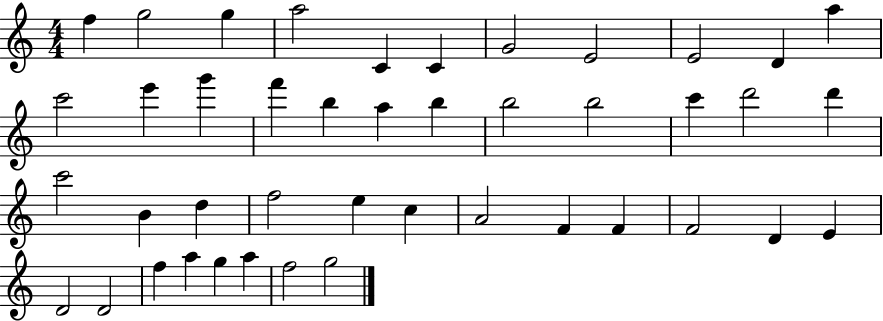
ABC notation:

X:1
T:
M:4/4
L:1/8
K:C
f2 g4 g2 | a4 C2 C2 | G4 E4 | E4 D2 a2 |
c'4 e'2 g'2 | f'2 b2 a2 b2 | b4 b4 | c'2 d'4 d'2 |
c'4 B2 d2 | f4 e2 c2 | A4 F2 F2 | F4 D2 E2 |
D4 D4 | f2 a2 g2 a2 | f4 g4 |]